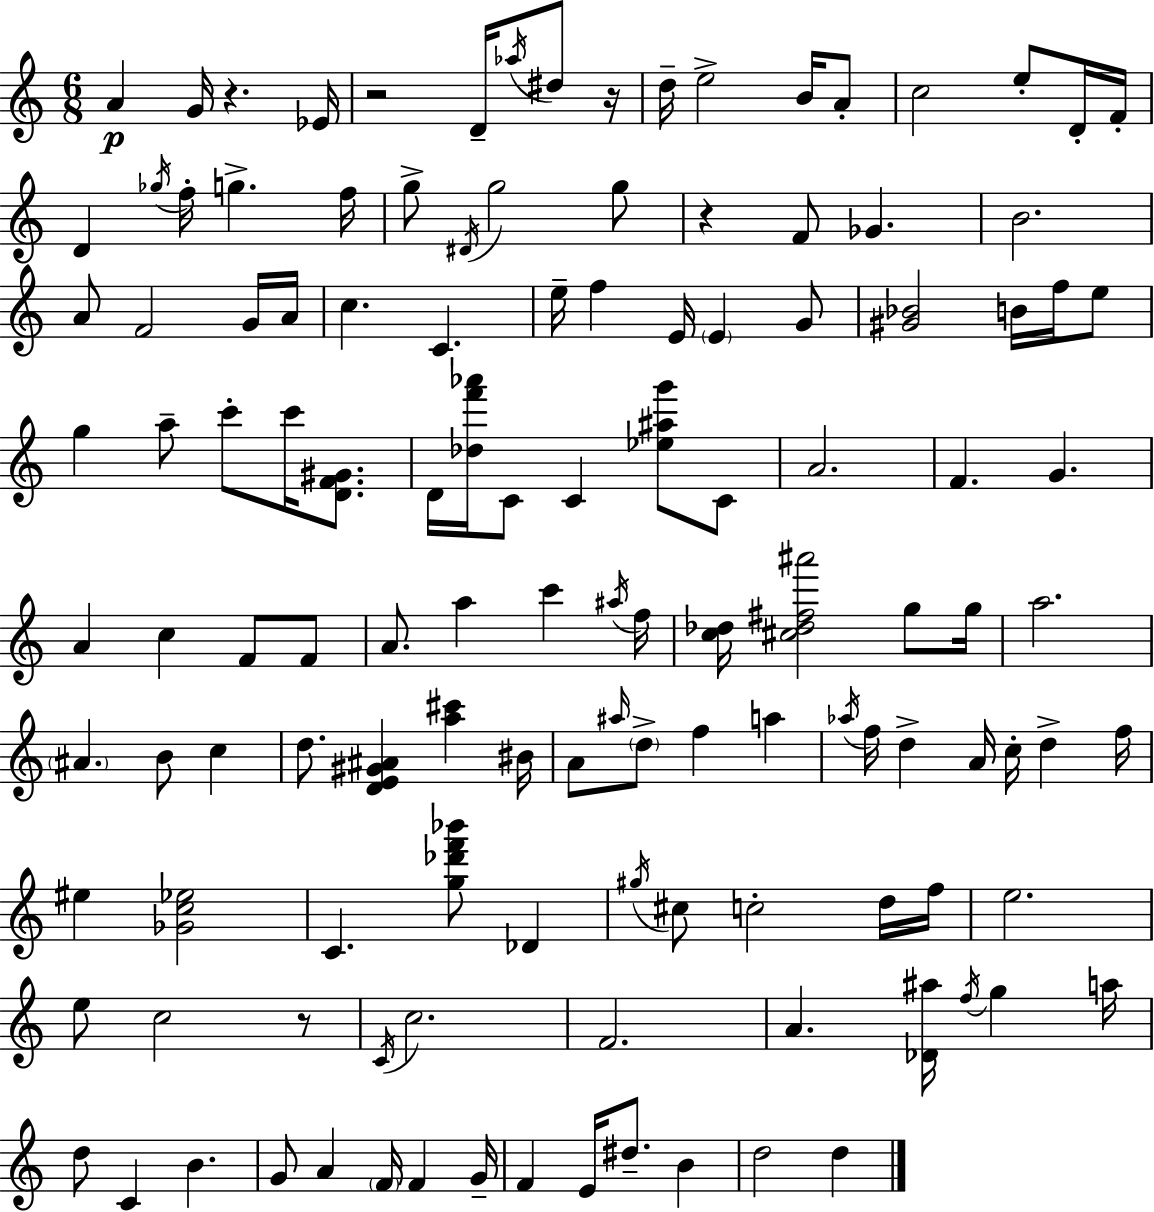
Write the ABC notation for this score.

X:1
T:
M:6/8
L:1/8
K:Am
!p!A2 G/2 z3 _E/2 | z4 !tenuto!D/2 {/_a/2} ^d z/2 | !tenuto!d/2 !accent!e4 B/2 .A | c4 .e .D/2 .F/2 |
D2 {/_g/2} .f/2 !accent!=g3 f/2 | !accent!g {/^D/2} g4 g | z2 F _G3 | B6 |
A F4 G/2 A/2 | c3 C3 | !tenuto!e/2 f2 E/2 E2 G | [^G_B]4 =B/2 f/2 e |
g2 !tenuto!a .c' c'/2 [DF^G]3/2 | D/2 [_df'_a']/2 C C2 [_e^ag'] C | A6 | F3 G3 |
A2 c2 F F | A3/2 a2 c'2 {/^a/2} f/2 | [c_d]/2 [^c_d^f^a']4 g g/2 | a6 |
^A3 B c2 | d3/2 [DE^G^A]2 [=a^c']2 ^B/2 | A {^a/2} !accent!d f2 =a2 | {/_a/2} f/2 !accent!d2 =A/2 .c/2 !accent!d2 f/2 |
^e2 [_Gc_e]4 | C3 [g_d'f'_b'] _D2 | {/^g/2} ^c .=c4 d/2 f/2 | e6 |
e c4 z | {/C/2} c6 | F6 | A3 [_D^a]/2 {/f/2} g2 =a/2 |
d C2 B3 | G A2 F/2 F2 !tenuto!G/2 | F2 E/2 !tenuto!^d3/2 B2 | d4 d2 |]